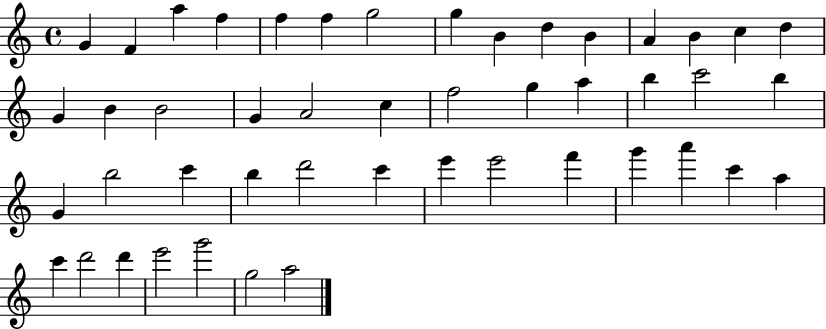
G4/q F4/q A5/q F5/q F5/q F5/q G5/h G5/q B4/q D5/q B4/q A4/q B4/q C5/q D5/q G4/q B4/q B4/h G4/q A4/h C5/q F5/h G5/q A5/q B5/q C6/h B5/q G4/q B5/h C6/q B5/q D6/h C6/q E6/q E6/h F6/q G6/q A6/q C6/q A5/q C6/q D6/h D6/q E6/h G6/h G5/h A5/h